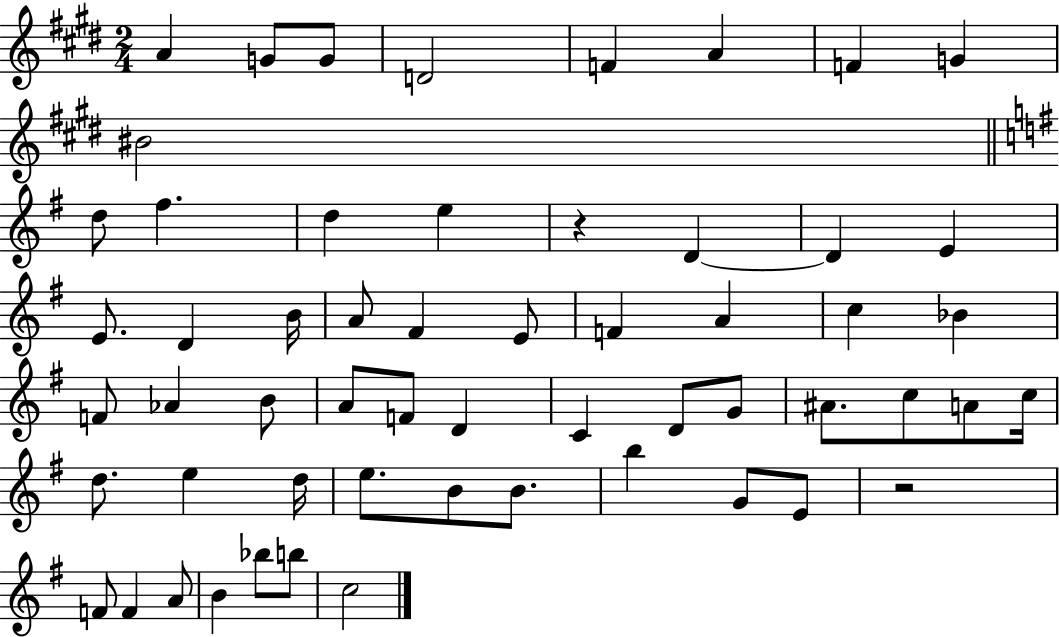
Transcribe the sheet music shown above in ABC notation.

X:1
T:
M:2/4
L:1/8
K:E
A2 =G =G | =D4 | =F2 A2 | =F2 =G2 |
^B4 ||
K:G
d f3 | d2 e2 | z2 D2- | D2 E2 |
E3/2 D2 B/2 | A F2 E | =F2 A2 | c2 _B2 |
=F _A2 B | A =F D2 | C2 D G | ^A3/2 c =A c/2 |
d3/2 e2 d/2 | e3/2 B B3/2 | b2 G E | z4 |
=F =F2 A | B2 _b =b | c4 |]